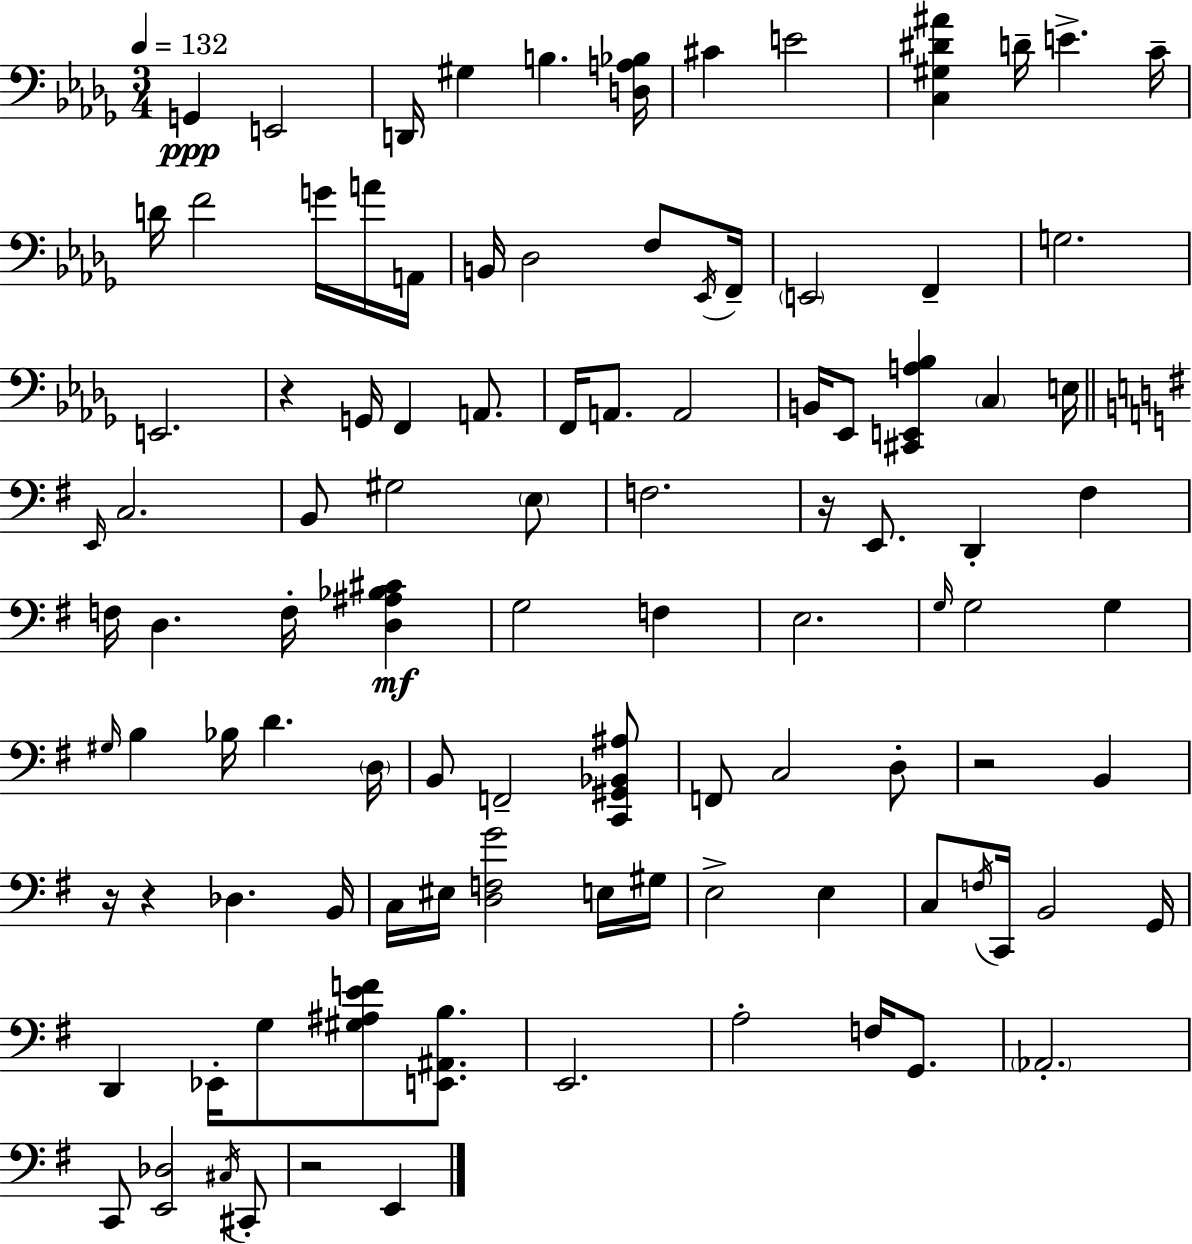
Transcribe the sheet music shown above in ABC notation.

X:1
T:
M:3/4
L:1/8
Q:1/4=132
K:Bbm clef=bass
!ppp!=G,,2 =E,,4 | =D,,/2 ^G,2 =B,3 [=D,=A,_B,]/2 | ^C2 =E4 | [C,^G,^D^A]2 !tenuto!=D/2 !accent!=E3 !tenuto!C/2 |
=D/2 F4 =G/2 =A/2 =A,,/2 | =B,,/2 D,4 F, {/E,,/2} !tenuto!F,,/2 | =E,,4 !tenuto!F,,2 | =G,6 |
=E,,6 | z2 =G,,/2 F,,2 =A,,3/2 | F,,/2 =A,,3/2 =A,,4 | =B,,/2 E,, [^C,,=E,,=A,_B,]2 =C,2 =E,/2 ||
K:Em clef=bass
{E,,/2} C,6 | B,, ^G,4 E, | =F,6 | z/2 E,,3/2 .D,,2 F,2 |
=F,/2 D,3 .=F,/2 !mf![D,^A,_B,^C]2 | G,4 =F,2 | E,6 | {G,/2} G,4 G,2 |
{^G,/2} B,2 _B,/2 D3 D,/2 | B,, !tenuto!=F,,4 [C,,^G,,_B,,^A,] | =F,, C,4 .D, | z4 B,,2 |
z/2 z2 _D,3 B,,/2 | C,/2 ^E,/2 [D,=F,G]4 =E,/2 ^G,/2 | !accent!E,4 E,2 | C, {/=F,/2} C,,/2 B,,4 G,,/2 |
D,,2 ._E,,/2 G, [^G,^A,=E=F] [=E,,^A,,B,]3/2 | E,,6 | .A,4 =F,/2 G,,3/2 | ._A,,6 |
C,, [E,,_D,]4 {/^C,/2} .^C,, | z4 E,,2 |]